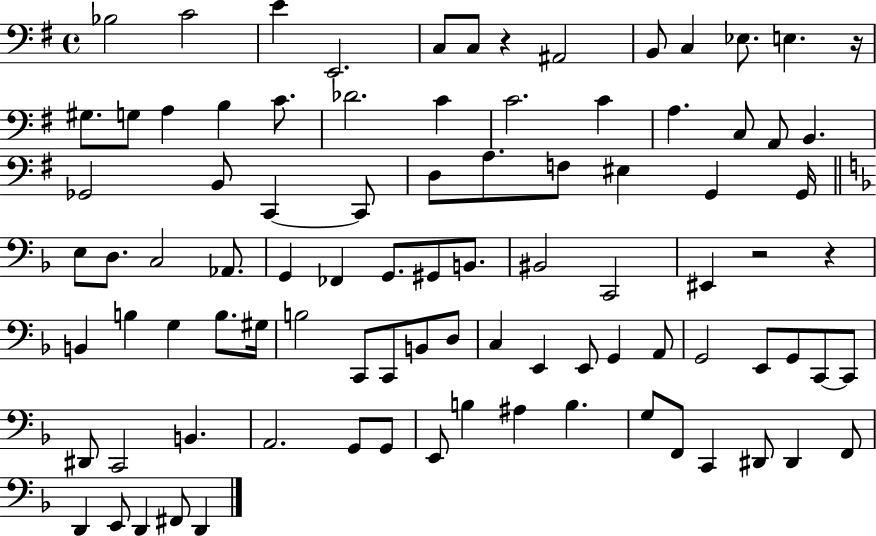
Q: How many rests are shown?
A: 4